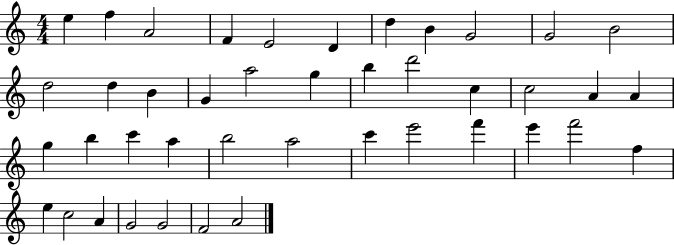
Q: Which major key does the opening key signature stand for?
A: C major